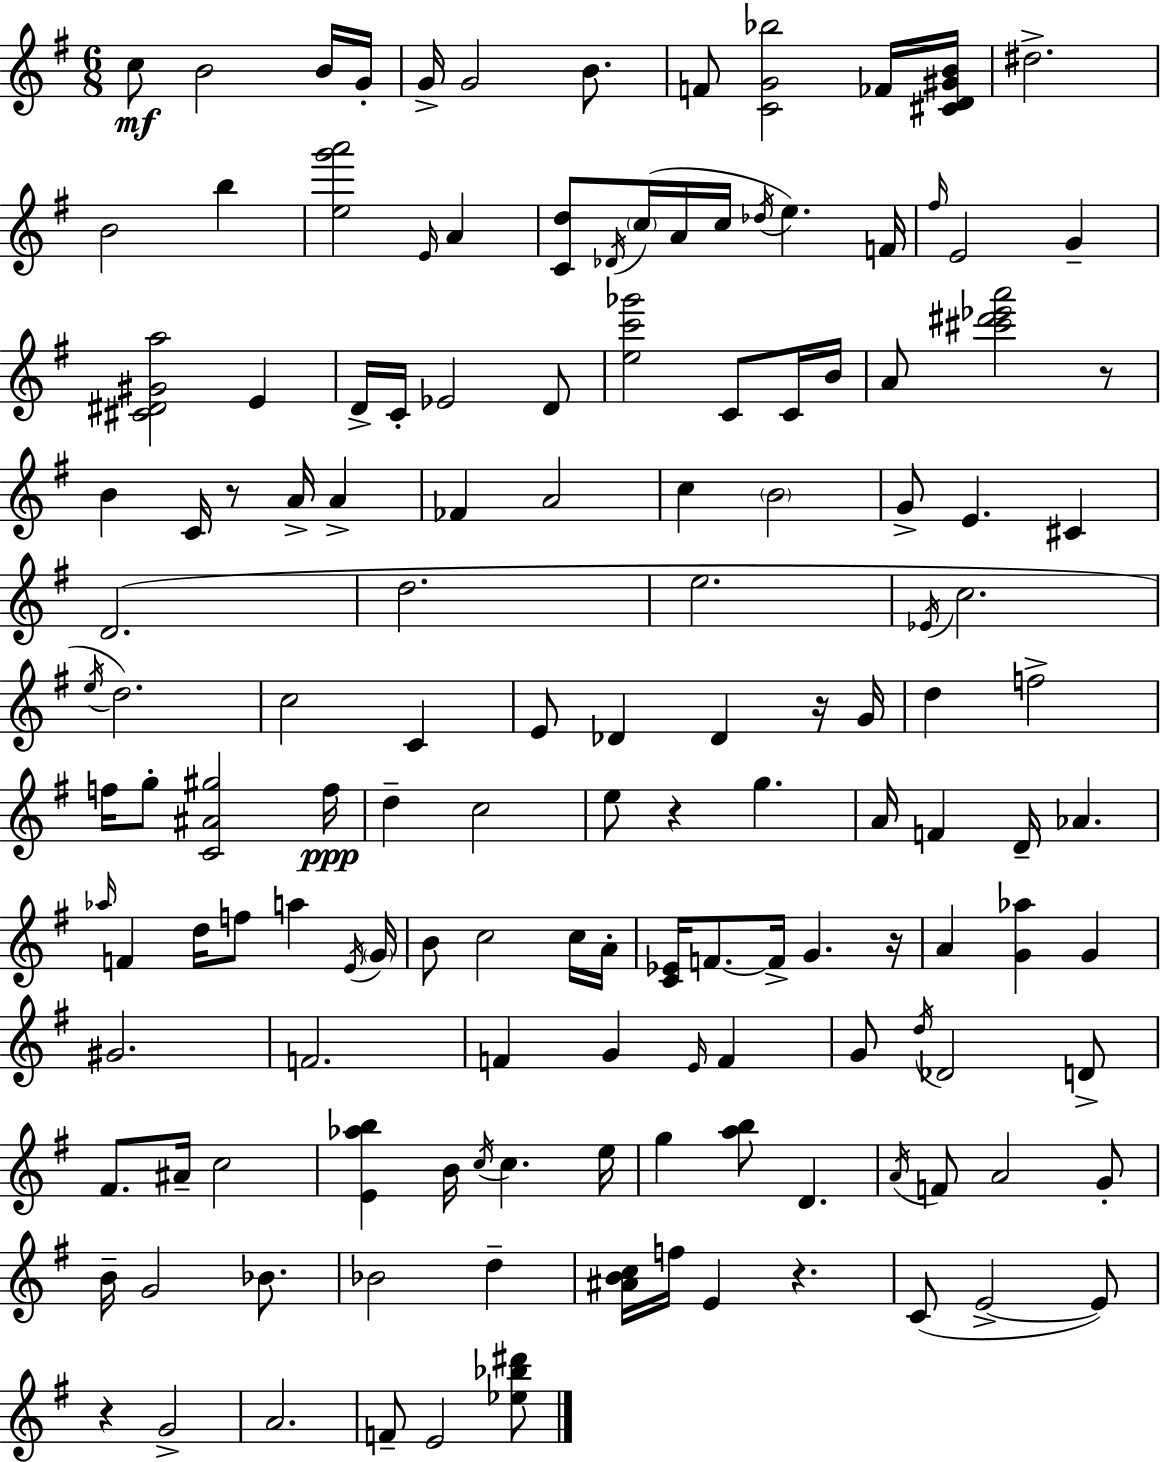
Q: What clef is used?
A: treble